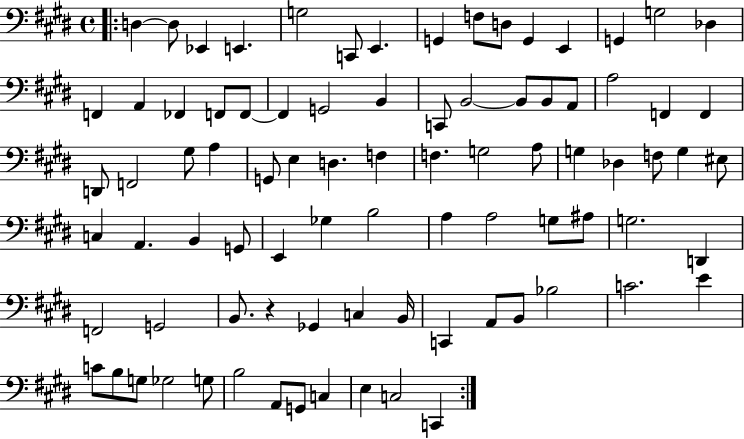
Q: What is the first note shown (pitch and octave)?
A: D3